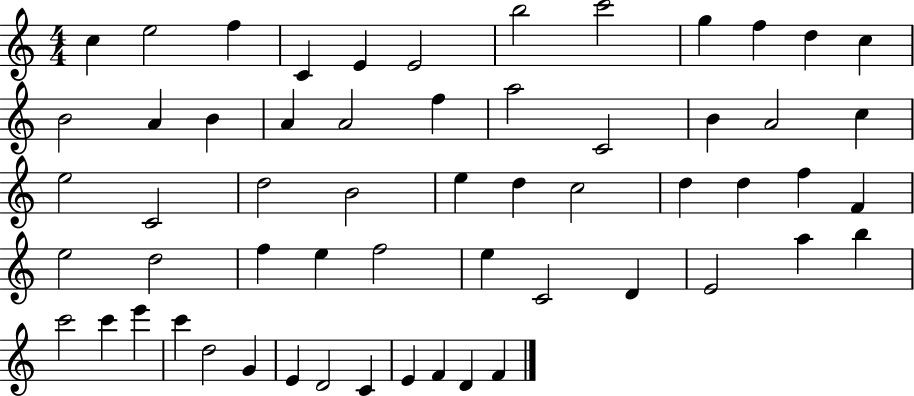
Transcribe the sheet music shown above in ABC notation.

X:1
T:
M:4/4
L:1/8
K:C
c2 e4 f2 | C2 E2 E4 | b4 c'4 | g2 f2 d2 c2 |
B4 A2 B2 | A2 A4 f2 | a4 C4 | B2 A4 c2 |
e4 C4 | d4 B4 | e2 d2 c4 | d2 d2 f2 F2 |
e4 d4 | f2 e2 f4 | e2 C4 D2 | E4 a2 b2 |
c'4 c'2 e'2 | c'2 d4 G2 | E2 D4 C2 | E2 F2 D2 F2 |]